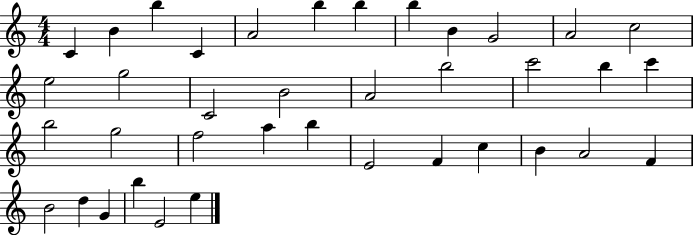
C4/q B4/q B5/q C4/q A4/h B5/q B5/q B5/q B4/q G4/h A4/h C5/h E5/h G5/h C4/h B4/h A4/h B5/h C6/h B5/q C6/q B5/h G5/h F5/h A5/q B5/q E4/h F4/q C5/q B4/q A4/h F4/q B4/h D5/q G4/q B5/q E4/h E5/q